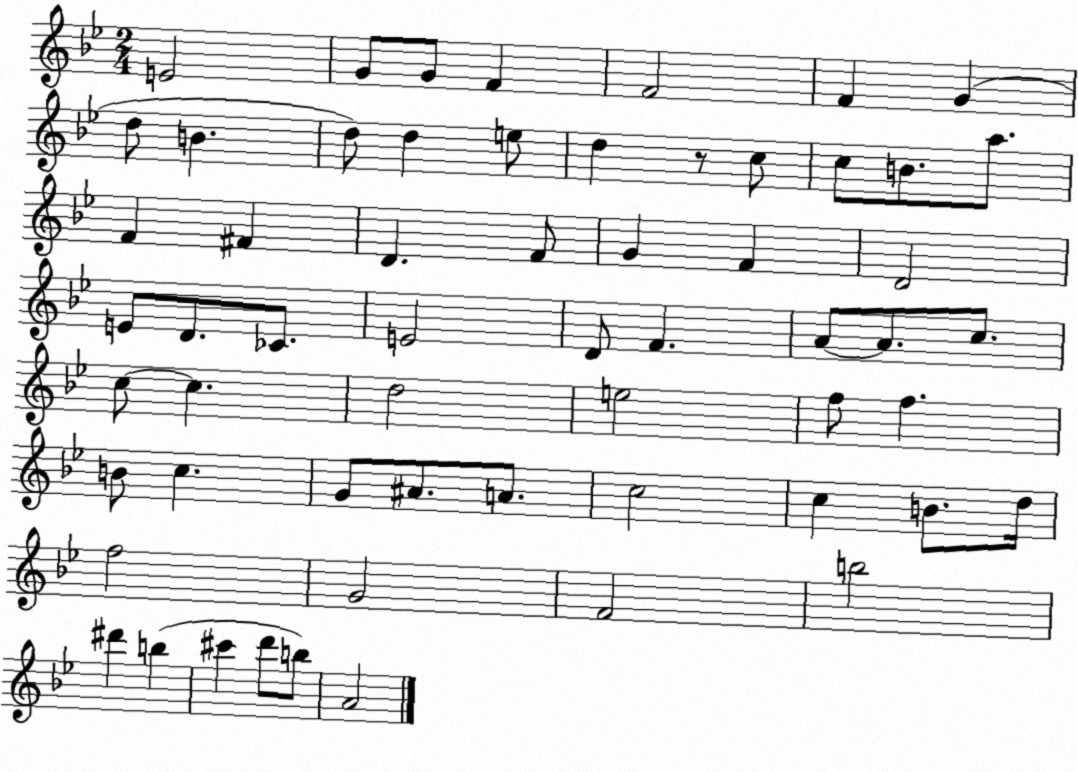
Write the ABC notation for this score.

X:1
T:
M:2/4
L:1/8
K:Bb
=E4 | G G F2 | F4 | F2 (G2 |
d =B3 | d) d2 =e | d2 z c | c =B3/2 a3/2 |
F2 ^F2 | D3 F | G2 F2 | D4 |
=E D3/2 _C3/2 | =E4 | D F3 | A- A3/2 c3/2 |
c- c3 | d4 | =e4 | f f3 |
=B c3 | G ^A3/2 =A3/2 | c4 | c2 =B3/2 d/2 |
f4 | G4 | F4 | =b4 |
^d'2 (=b2 | ^c'2 d' =b) | A4 |]